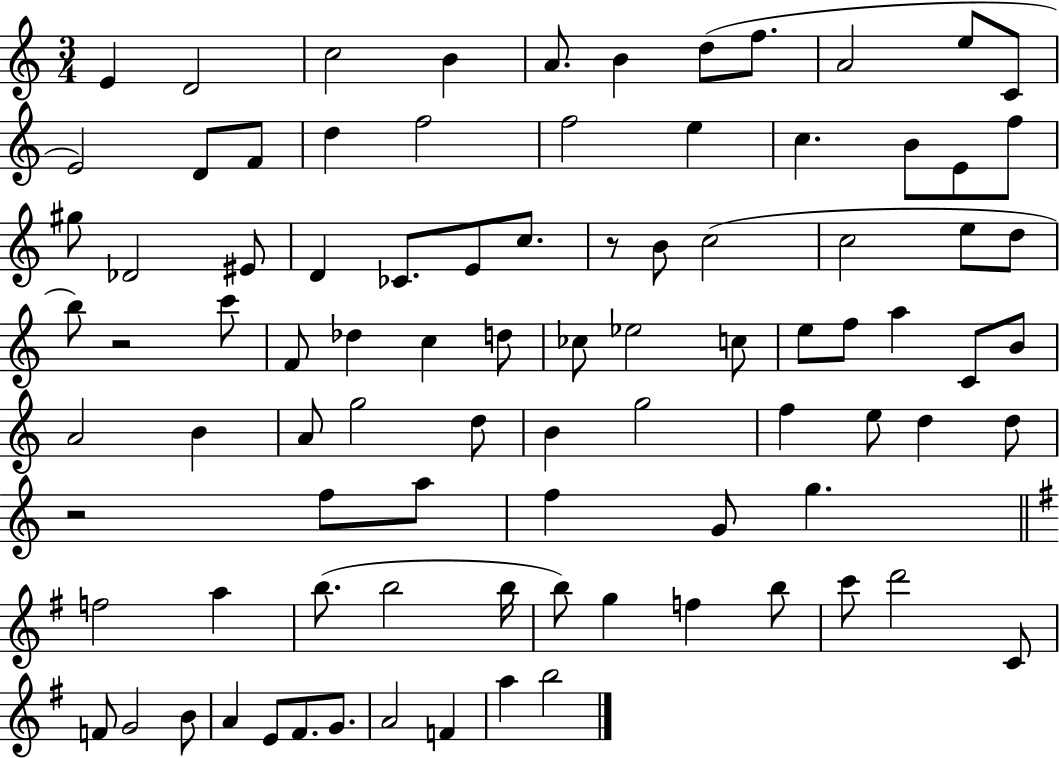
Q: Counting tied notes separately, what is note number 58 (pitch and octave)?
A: D5